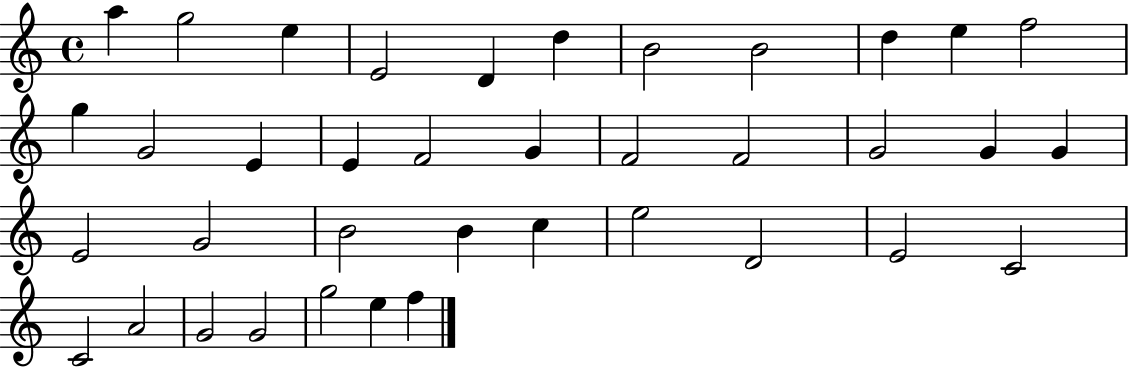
{
  \clef treble
  \time 4/4
  \defaultTimeSignature
  \key c \major
  a''4 g''2 e''4 | e'2 d'4 d''4 | b'2 b'2 | d''4 e''4 f''2 | \break g''4 g'2 e'4 | e'4 f'2 g'4 | f'2 f'2 | g'2 g'4 g'4 | \break e'2 g'2 | b'2 b'4 c''4 | e''2 d'2 | e'2 c'2 | \break c'2 a'2 | g'2 g'2 | g''2 e''4 f''4 | \bar "|."
}